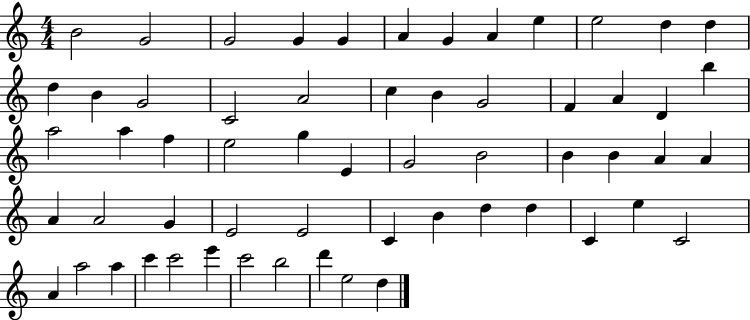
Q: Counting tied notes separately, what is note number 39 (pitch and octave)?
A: G4